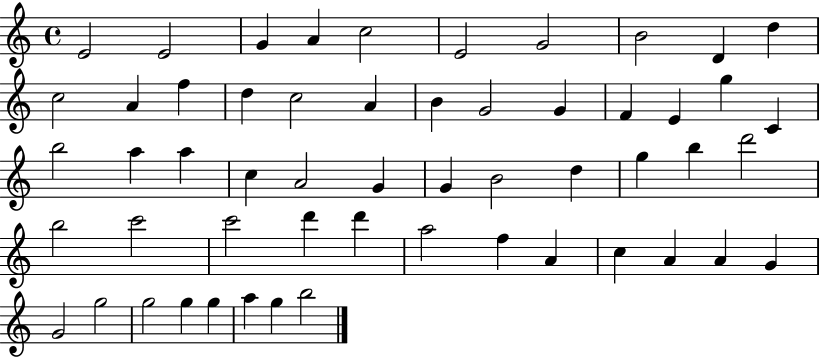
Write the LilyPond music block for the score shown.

{
  \clef treble
  \time 4/4
  \defaultTimeSignature
  \key c \major
  e'2 e'2 | g'4 a'4 c''2 | e'2 g'2 | b'2 d'4 d''4 | \break c''2 a'4 f''4 | d''4 c''2 a'4 | b'4 g'2 g'4 | f'4 e'4 g''4 c'4 | \break b''2 a''4 a''4 | c''4 a'2 g'4 | g'4 b'2 d''4 | g''4 b''4 d'''2 | \break b''2 c'''2 | c'''2 d'''4 d'''4 | a''2 f''4 a'4 | c''4 a'4 a'4 g'4 | \break g'2 g''2 | g''2 g''4 g''4 | a''4 g''4 b''2 | \bar "|."
}